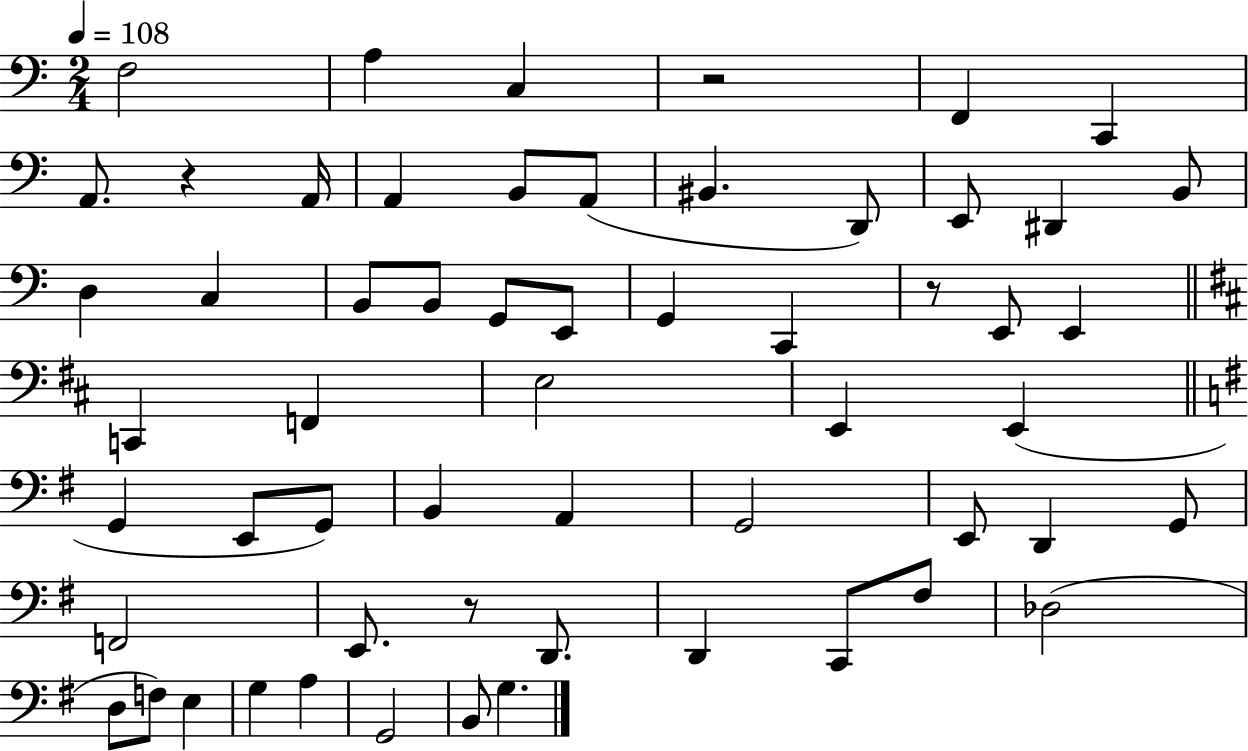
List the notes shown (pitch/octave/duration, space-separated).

F3/h A3/q C3/q R/h F2/q C2/q A2/e. R/q A2/s A2/q B2/e A2/e B#2/q. D2/e E2/e D#2/q B2/e D3/q C3/q B2/e B2/e G2/e E2/e G2/q C2/q R/e E2/e E2/q C2/q F2/q E3/h E2/q E2/q G2/q E2/e G2/e B2/q A2/q G2/h E2/e D2/q G2/e F2/h E2/e. R/e D2/e. D2/q C2/e F#3/e Db3/h D3/e F3/e E3/q G3/q A3/q G2/h B2/e G3/q.